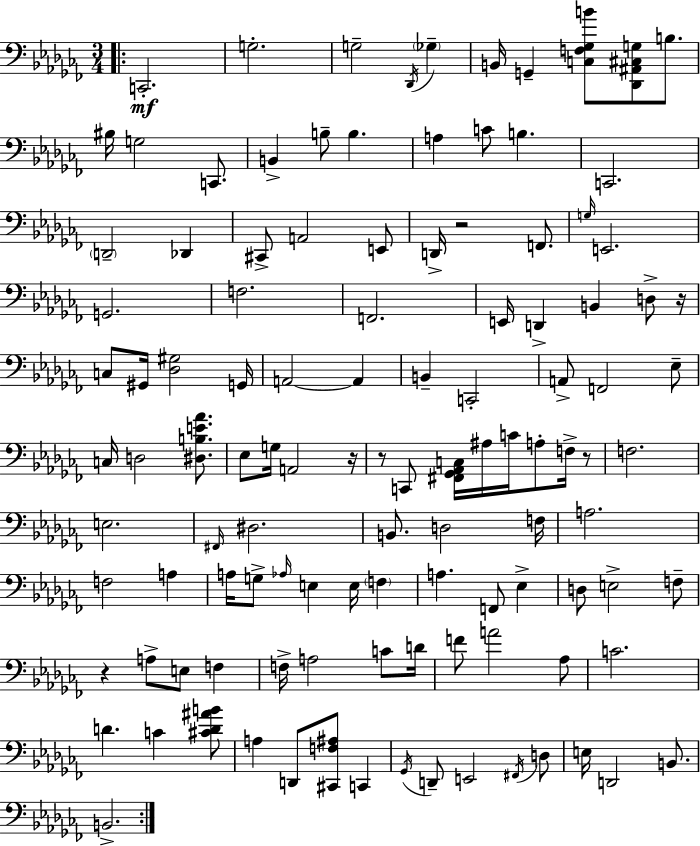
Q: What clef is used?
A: bass